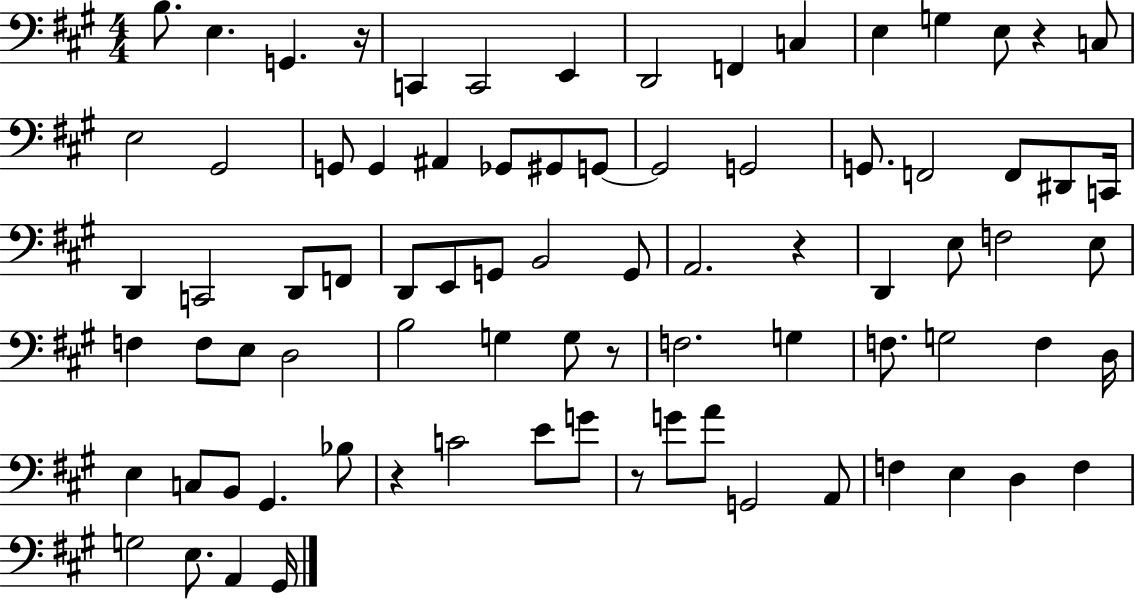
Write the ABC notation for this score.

X:1
T:
M:4/4
L:1/8
K:A clef=bass
B,3/2 E,3 =G,,3 z/2 | =C,,2 =C,,4 E,,2 | D,,4 =F,,2 =C,2 | E,2 =G,2 E, z2 =C, |
E,4 G,,4 | =G,, =G,,2 ^A,,2 _G,, ^G,, =G,,- | =G,,4 =G,,4 | =G,,3/2 =F,,4 =F,, ^D,, =C,,/2 |
D,,2 =C,,4 D,, =F,, | D,, E,, =G,, B,,4 =G,, | A,,6 z2 | D,,2 E, =F,4 E, |
=F,2 =F, E, D,4 | B,4 =G,2 =G, z | =F,6 =G,2 | =F,3/2 =G,4 =F,2 D,/2 |
E,2 =C, B,, G,,3 _B, | z2 =C4 E =G | z =G A =G,,4 A,, | =F,2 E,2 D,2 =F,2 |
=G,4 E,3/2 A,,2 ^G,,/2 |]